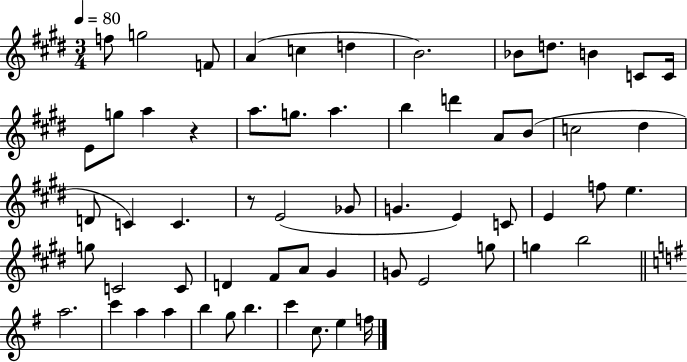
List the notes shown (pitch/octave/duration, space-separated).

F5/e G5/h F4/e A4/q C5/q D5/q B4/h. Bb4/e D5/e. B4/q C4/e C4/s E4/e G5/e A5/q R/q A5/e. G5/e. A5/q. B5/q D6/q A4/e B4/e C5/h D#5/q D4/e C4/q C4/q. R/e E4/h Gb4/e G4/q. E4/q C4/e E4/q F5/e E5/q. G5/e C4/h C4/e D4/q F#4/e A4/e G#4/q G4/e E4/h G5/e G5/q B5/h A5/h. C6/q A5/q A5/q B5/q G5/e B5/q. C6/q C5/e. E5/q F5/s